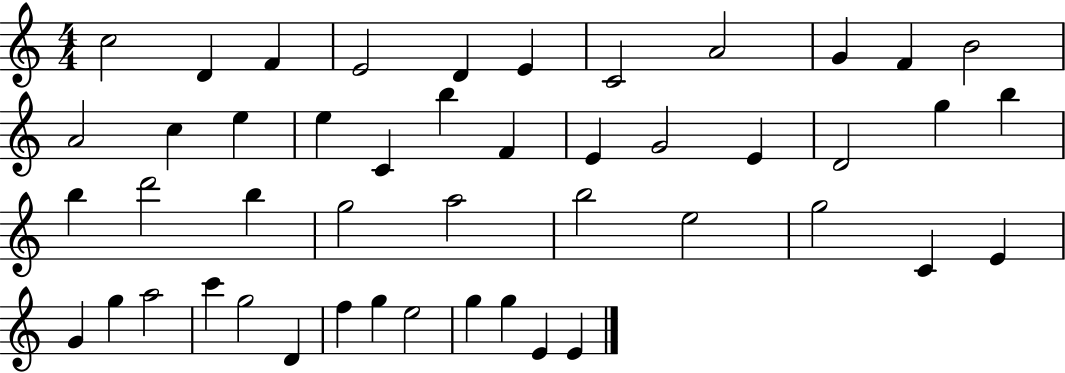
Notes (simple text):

C5/h D4/q F4/q E4/h D4/q E4/q C4/h A4/h G4/q F4/q B4/h A4/h C5/q E5/q E5/q C4/q B5/q F4/q E4/q G4/h E4/q D4/h G5/q B5/q B5/q D6/h B5/q G5/h A5/h B5/h E5/h G5/h C4/q E4/q G4/q G5/q A5/h C6/q G5/h D4/q F5/q G5/q E5/h G5/q G5/q E4/q E4/q